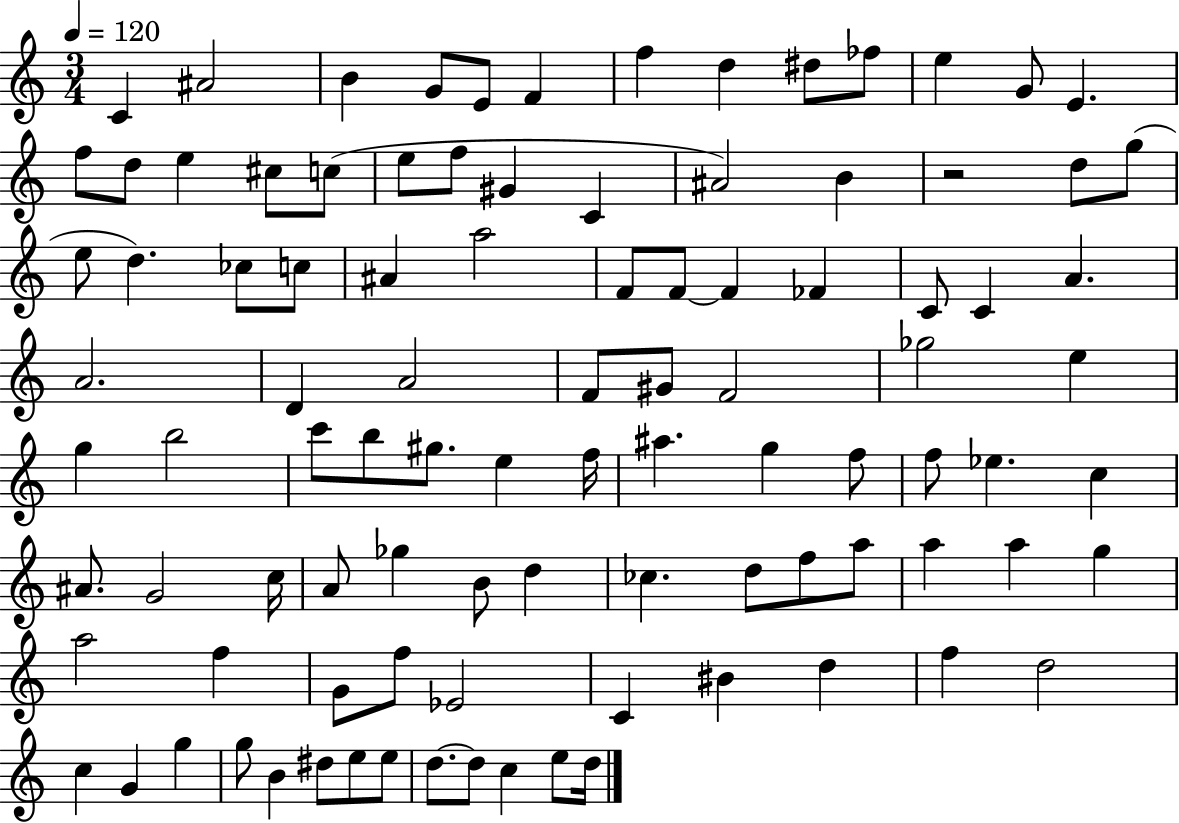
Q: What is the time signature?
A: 3/4